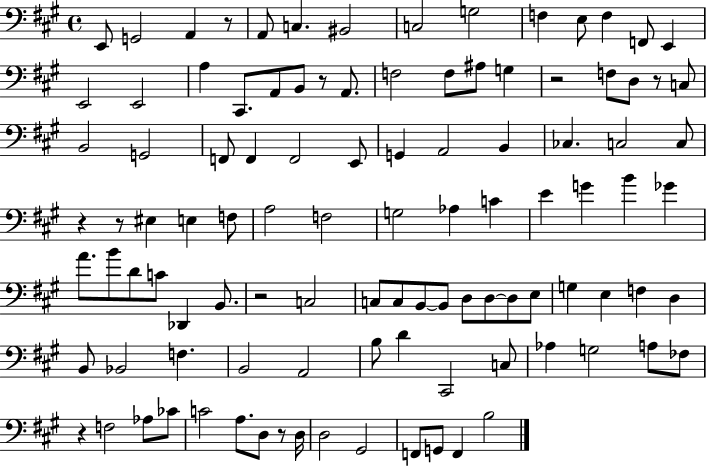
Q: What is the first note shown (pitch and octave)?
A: E2